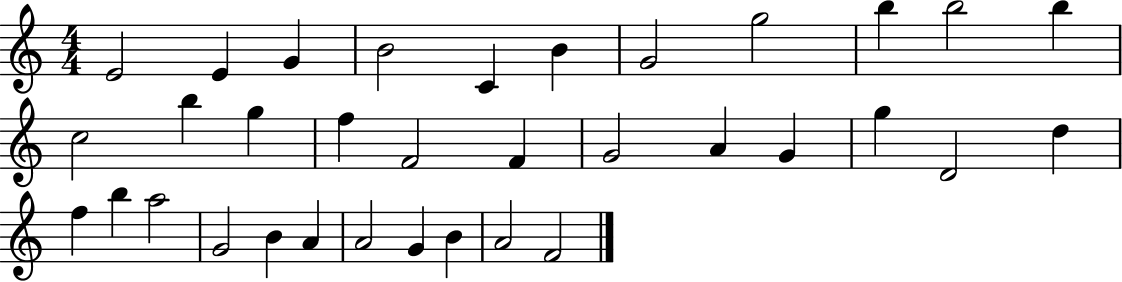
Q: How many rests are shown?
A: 0